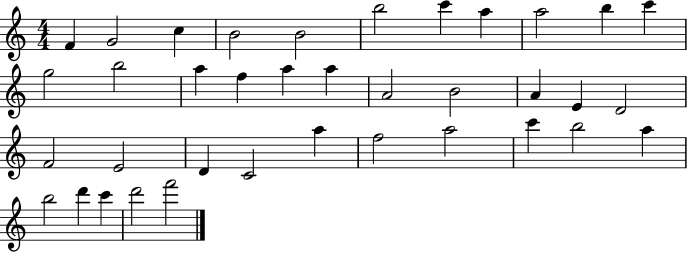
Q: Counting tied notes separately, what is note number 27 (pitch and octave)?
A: A5